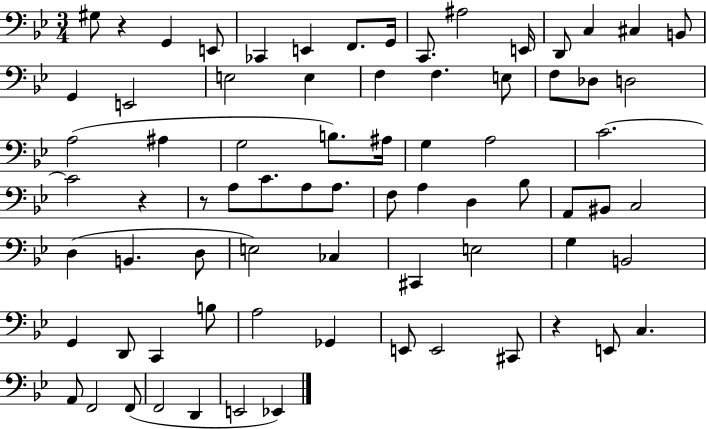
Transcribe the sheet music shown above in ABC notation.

X:1
T:
M:3/4
L:1/8
K:Bb clef=bass
^G, z2 =G,,2 =E,, | _C,,2 =E,,2 F,,3/2 G,,/2 | C,,3/2 ^A,4 =E,,/2 | D,, C,2 ^C,2 =B,, |
G,,2 =E,,4 | =E,4 =E,2 | F,2 F,3 =E, | F, _D, =D,4 |
(A,4 ^A,2 | G,4 =B,3/2) ^A,/2 | G,2 A,4 | C6- |
C4 z2 | z A, C3/2 A, A,3/2 | F, A,2 D,2 B, | A,, ^B,, C,4 |
(D,2 =B,,3 D, | =E,4) _C,2 | ^C,,2 =E,4 | G,2 =B,,4 |
G,,2 D,, C,,2 =B, | A,4 _G,,2 | =E,, =E,,4 ^C,, | z2 =E,, C,3 |
A,, F,,4 (F,, | F,,4 D,,2 | =E,,4 _E,,2) |]